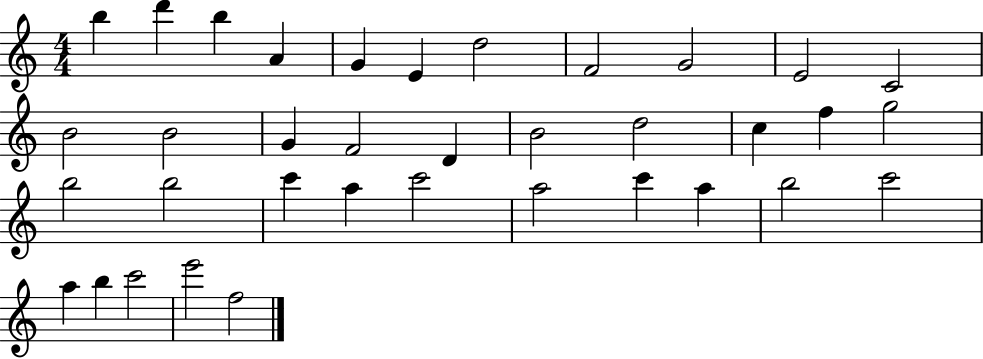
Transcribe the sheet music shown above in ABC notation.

X:1
T:
M:4/4
L:1/8
K:C
b2 d'2 b2 A2 | G2 E2 d4 | F4 G4 | E4 C4 |
B4 B4 | G2 F4 D2 | B4 d4 | c2 f2 g4 |
b4 b4 | c'2 a2 c'4 | a4 c'2 a2 | b4 c'4 |
a2 b2 c'4 | e'4 f4 |]